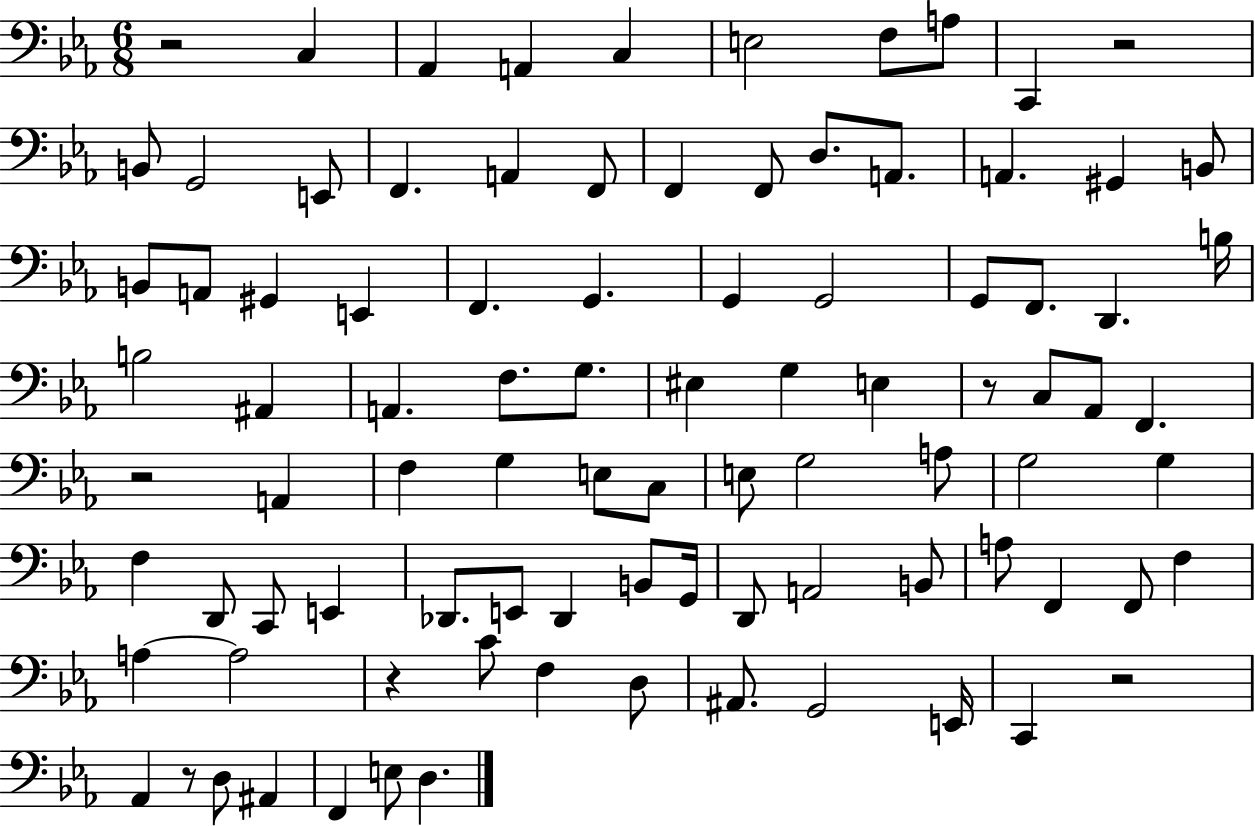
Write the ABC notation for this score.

X:1
T:
M:6/8
L:1/8
K:Eb clef=bass
z4 C,2 | A,,2 =A,,2 C,2 | =E,4 F, =A, | C,,2 z4 |
=B,, G,,4 =E,, | F,,3 =A,,2 F,, | F,,2 F,, D,3/2 =A,,3/2 | =A,,3 ^G,,2 =B,, |
=B,, =A,, ^G,,2 =E,,2 | F,,3 G,,3 | G,,2 G,,4 | G,, F,,3/2 D,,3 =B,/2 |
=B,4 ^A,,2 | =A,,3 F,3/2 G,3/2 | ^E,2 G,2 =E,2 | z C, A,, F,,3 |
z4 =A,,2 | F,2 G,2 =E, C, | =E, G,4 =A, | G,4 G,2 |
F,2 D,, C,, =E,,2 | _D,,3/2 =E,, _D,,2 =B,, G,,/2 | D,, =A,,4 =B,, | =A, F,,2 F,, F,2 |
=A,2- =A,4 | z2 C F,2 D, | ^A,,3/2 G,,4 =E,,/2 | C,,2 z4 |
A,,2 z D, ^A,,2 | F,,2 =E, D,3 |]